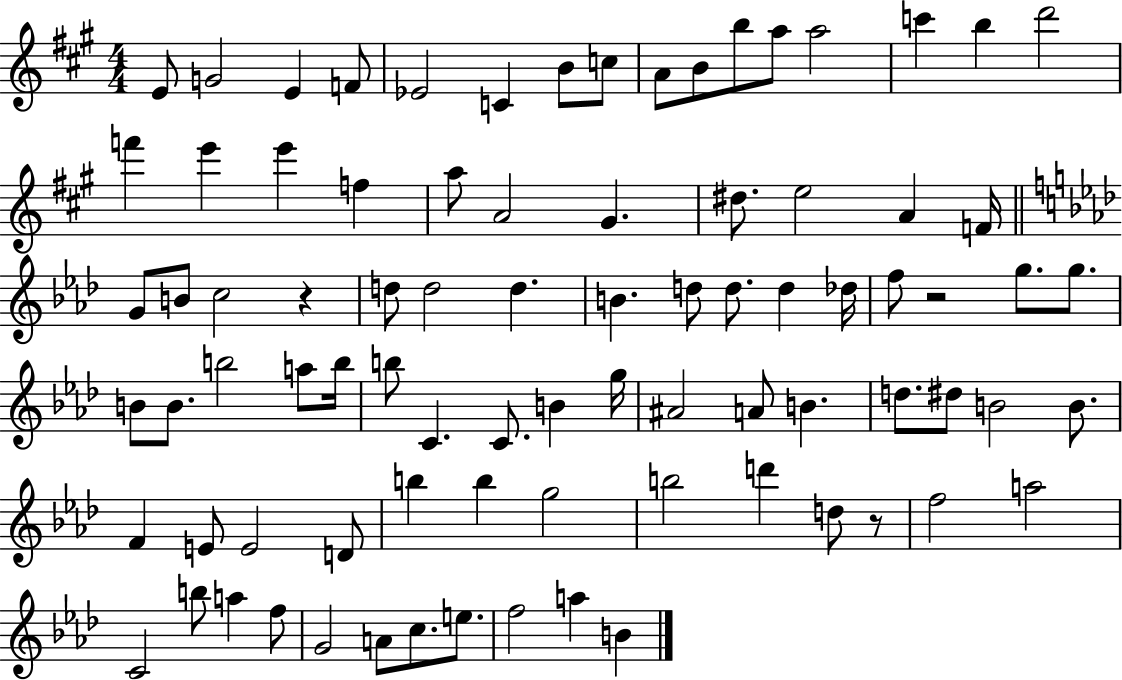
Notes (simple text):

E4/e G4/h E4/q F4/e Eb4/h C4/q B4/e C5/e A4/e B4/e B5/e A5/e A5/h C6/q B5/q D6/h F6/q E6/q E6/q F5/q A5/e A4/h G#4/q. D#5/e. E5/h A4/q F4/s G4/e B4/e C5/h R/q D5/e D5/h D5/q. B4/q. D5/e D5/e. D5/q Db5/s F5/e R/h G5/e. G5/e. B4/e B4/e. B5/h A5/e B5/s B5/e C4/q. C4/e. B4/q G5/s A#4/h A4/e B4/q. D5/e. D#5/e B4/h B4/e. F4/q E4/e E4/h D4/e B5/q B5/q G5/h B5/h D6/q D5/e R/e F5/h A5/h C4/h B5/e A5/q F5/e G4/h A4/e C5/e. E5/e. F5/h A5/q B4/q